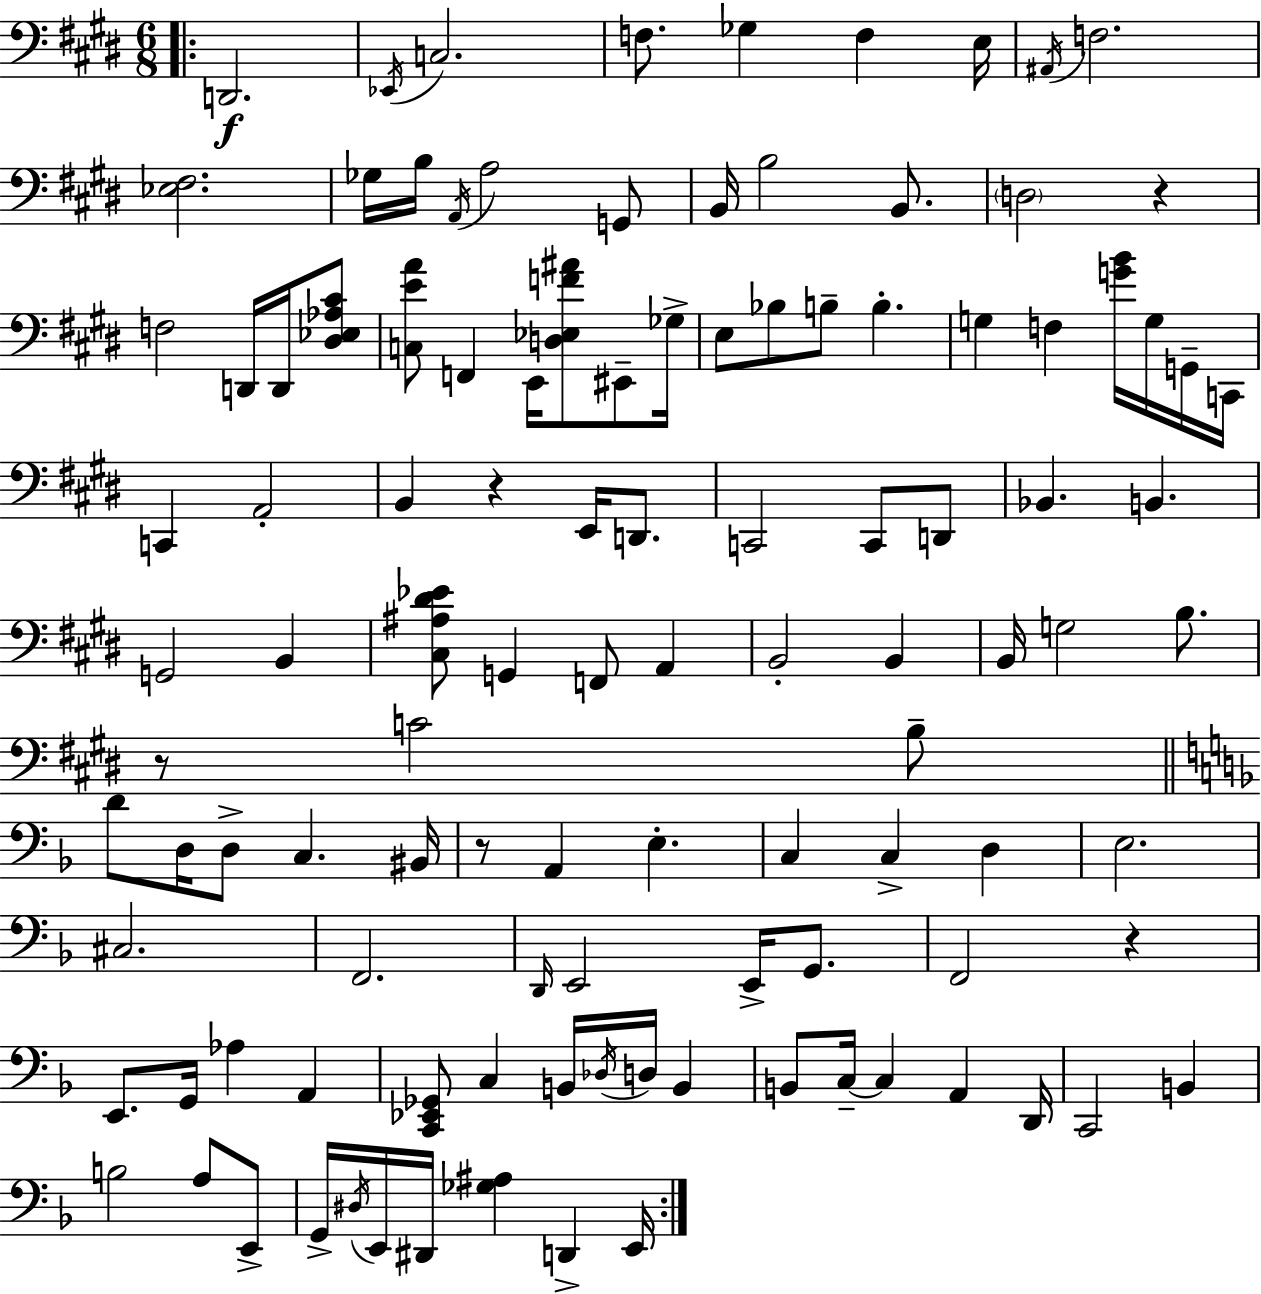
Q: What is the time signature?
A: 6/8